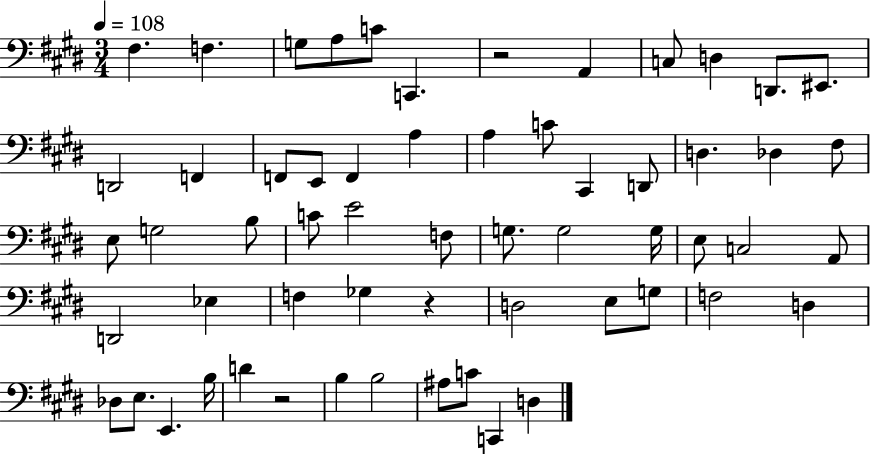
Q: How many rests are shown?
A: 3